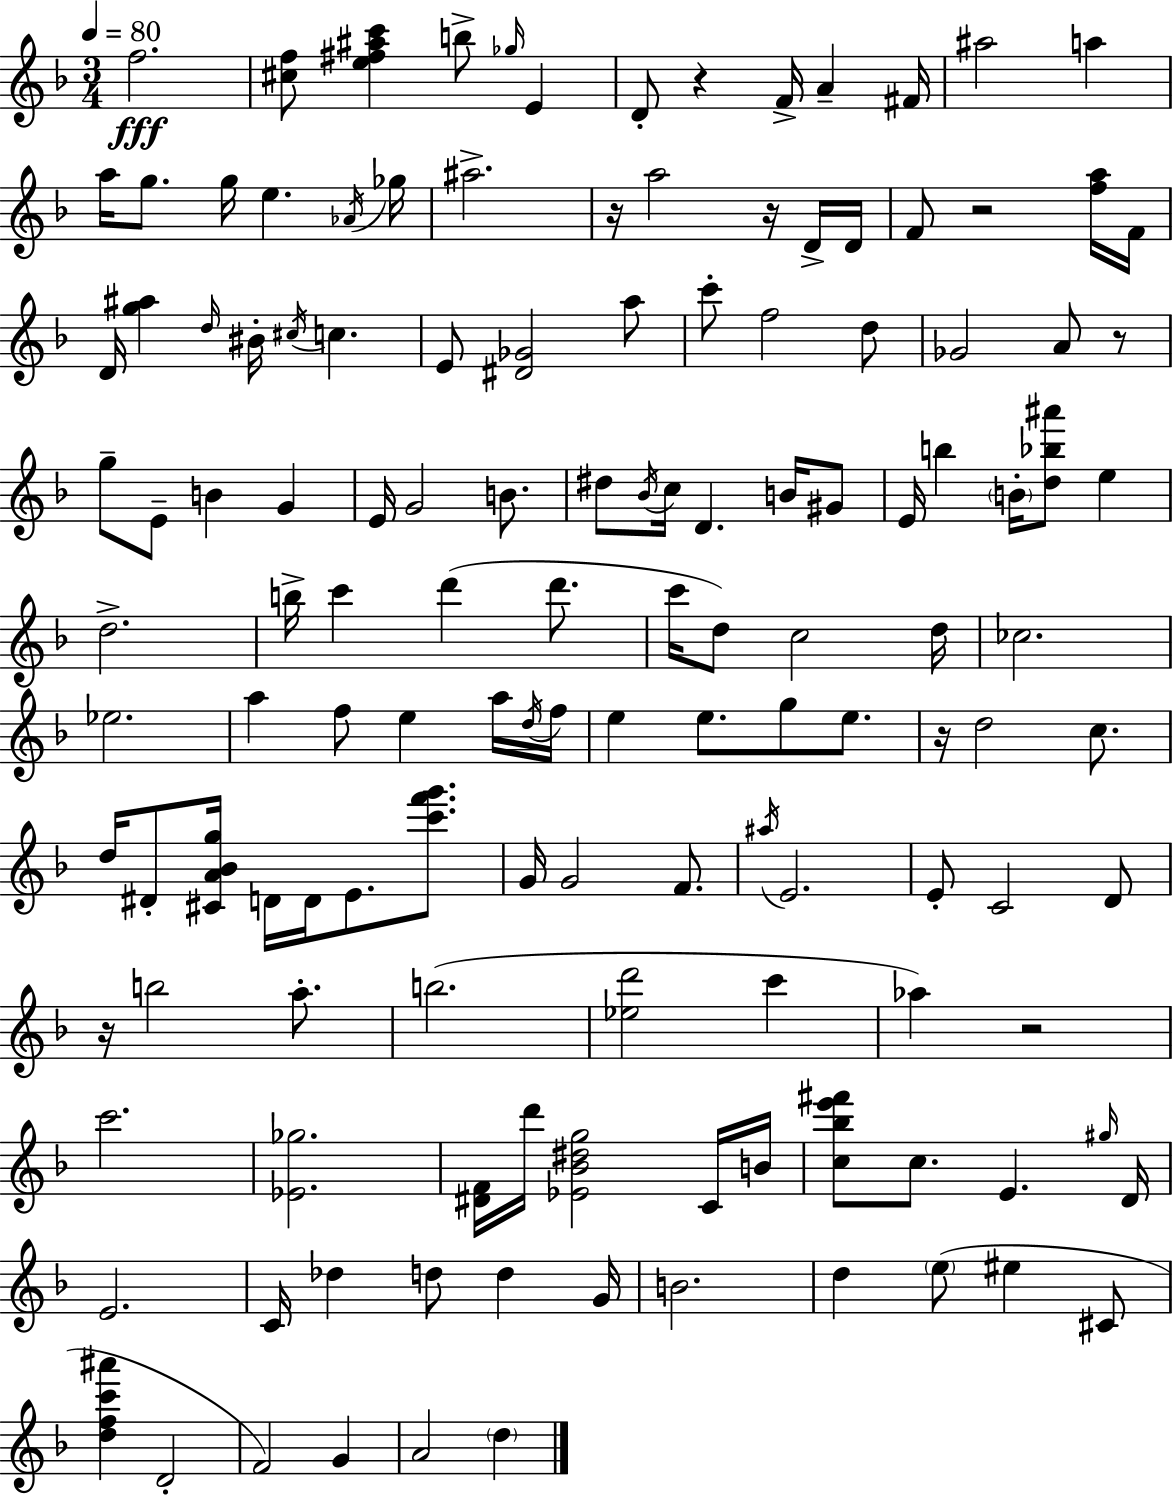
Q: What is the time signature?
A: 3/4